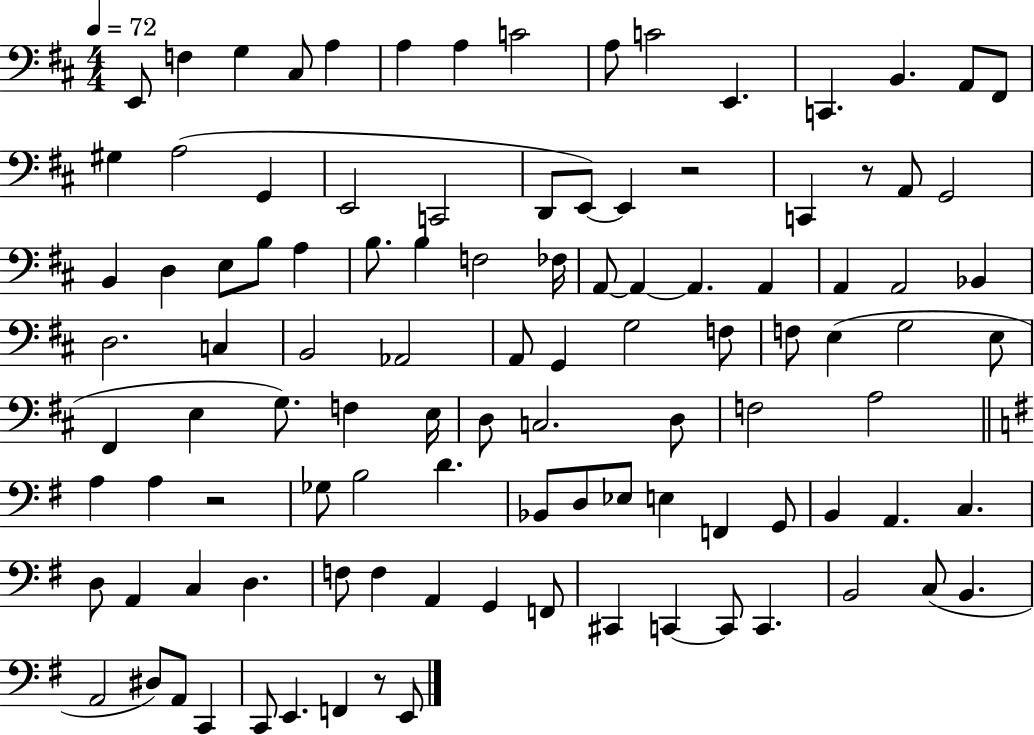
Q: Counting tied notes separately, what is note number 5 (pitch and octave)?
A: A3